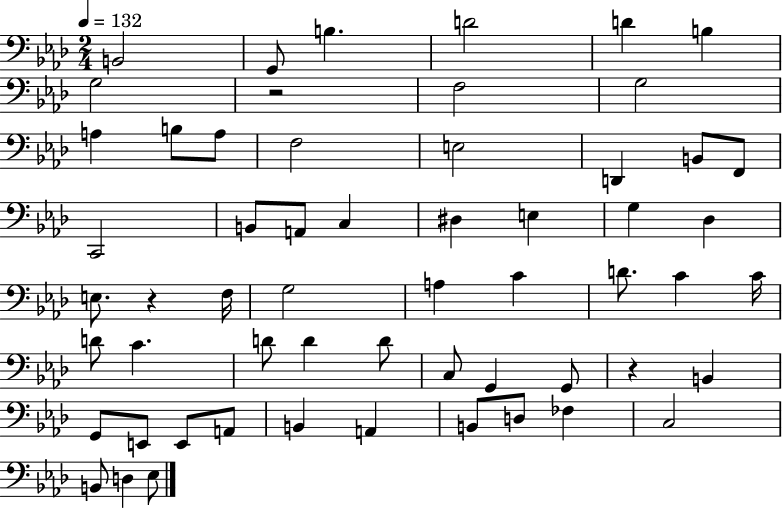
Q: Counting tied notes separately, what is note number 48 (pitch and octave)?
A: A2